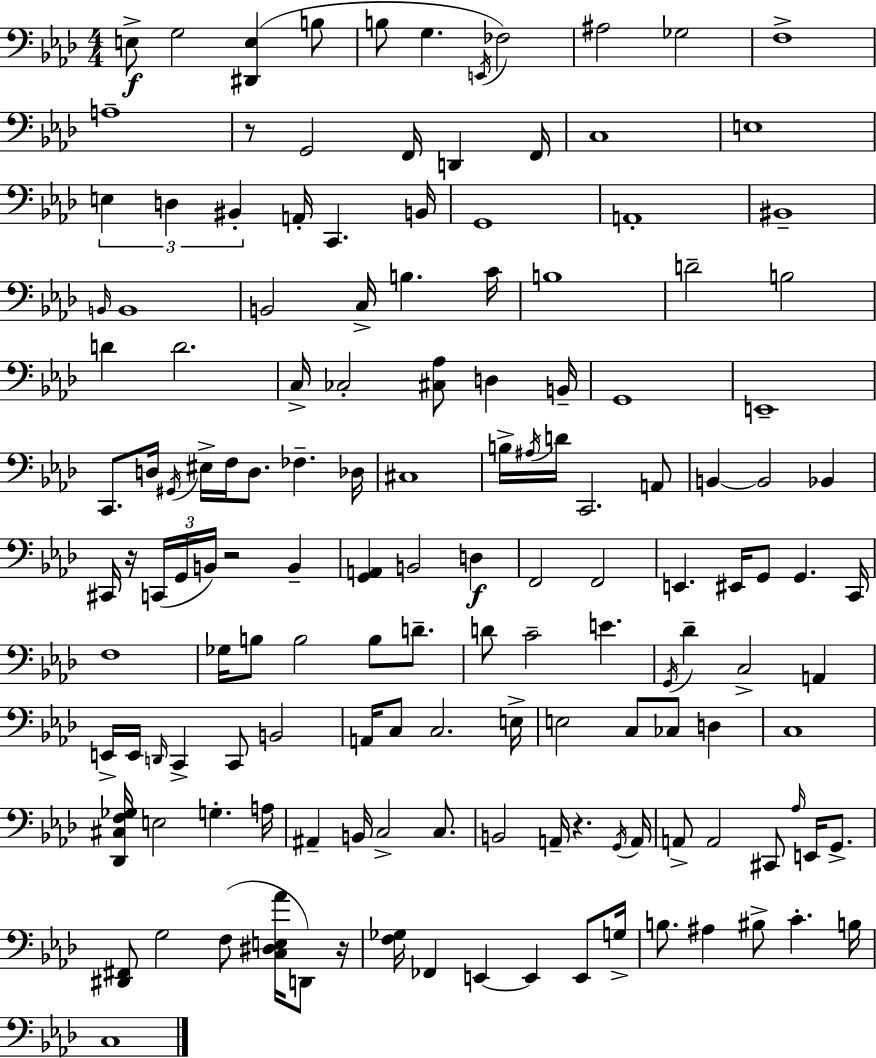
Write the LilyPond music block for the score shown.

{
  \clef bass
  \numericTimeSignature
  \time 4/4
  \key aes \major
  e8->\f g2 <dis, e>4( b8 | b8 g4. \acciaccatura { e,16 } fes2) | ais2 ges2 | f1-> | \break a1-- | r8 g,2 f,16 d,4 f,16 | c1 | e1 | \break \tuplet 3/2 { e4 d4 bis,4-. } a,16-. c,4. b,16 | g,1 | a,1-. | bis,1-- | \break \grace { b,16 } b,1 | b,2 c16-> b4. c'16 | b1 | d'2-- b2 | \break d'4 d'2. | c16-> ces2-. <cis aes>8 d4 b,16-- | g,1 | e,1-- | \break c,8. d16 \acciaccatura { gis,16 } eis16-> f16 d8. fes4.-- des16 | cis1 | b16-> \acciaccatura { ais16 } d'16 c,2. a,8 | b,4~ b,2 bes,4 | \break cis,16 r16 \tuplet 3/2 { c,16( g,16 b,16) } r2 b,4-- | <g, a,>4 b,2 d4\f | f,2 f,2 | e,4. eis,16 g,8 g,4. c,16 | \break f1 | ges16 b8 b2 b8 d'8.-- | d'8 c'2-- e'4. | \acciaccatura { g,16 } des'4-- c2-> a,4 | \break e,16-> e,16 \grace { d,16 } c,4-> c,8 b,2 | a,16 c8 c2. e16-> | e2 c8 ces8 d4 | c1 | \break <des, cis f ges>16 e2 g4.-. a16 | ais,4-- b,16 c2-> c8. | b,2 a,16-- r4. \acciaccatura { g,16 } a,16 | a,8-> a,2 cis,8 \grace { aes16 } e,16 g,8.-> | \break <dis, fis,>8 g2 f8( <c dis e aes'>16 d,8) r16 | <f ges>16 fes,4 e,4~ e,4 e,8 g16-> | b8. ais4 bis8-> c'4.-. b16 | c1 | \break \bar "|."
}